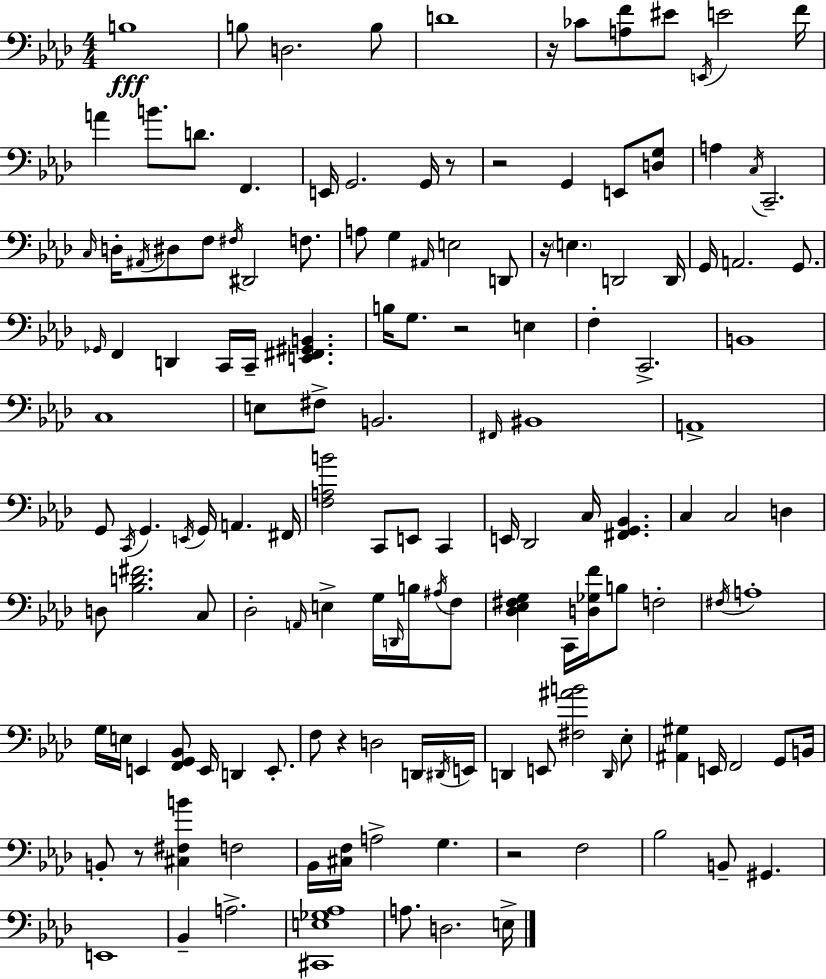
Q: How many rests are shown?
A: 8